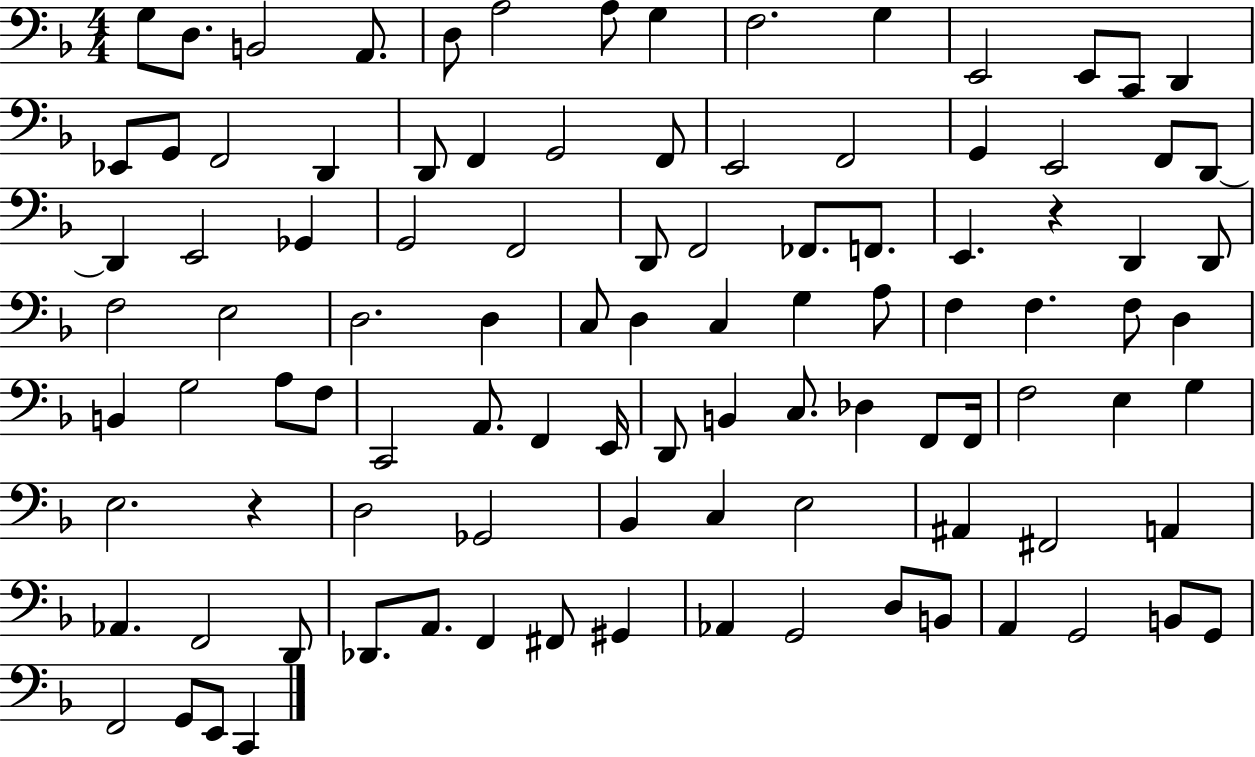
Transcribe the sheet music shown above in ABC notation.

X:1
T:
M:4/4
L:1/8
K:F clef=bass
G, D,3/2 =B,,4 A,,3/2 | D, A,4 A, G,2 | F,6 G,2 | E,,4 E,, C,, D,,2 |
_E,, G,, F,,4 D,,2 | D,, F,,2 G,,4 F,, | E,,4 F,,4 | G,,2 E,,4 F,, D,,- |
D,,2 E,,4 _G,,2 | G,,4 F,,4 | D,, F,,4 _F,,3/2 =F,,3/2 | E,,3 z2 D,,2 D,, |
F,4 E,4 | D,6 D,2 | C, D,2 C,2 G,2 A, | F,2 F,3 F, D,2 |
=B,,2 G,4 A, F, | C,,4 A,,3/2 F,,2 E,,/2 | D,, =B,,2 C,3/2 _D,2 F,, F,,/2 | F,4 E,2 G,2 |
E,6 z2 | D,4 _G,,4 | B,,2 C,2 E,4 | ^A,,2 ^F,,4 =A,,2 |
_A,,3 F,,4 D,, | _D,,3/2 A,,3/2 F,,2 ^F,, ^G,,2 | _A,,2 G,,4 D, =B,, | A,,2 G,,4 =B,, G,, |
F,,4 G,, E,, C,,2 |]